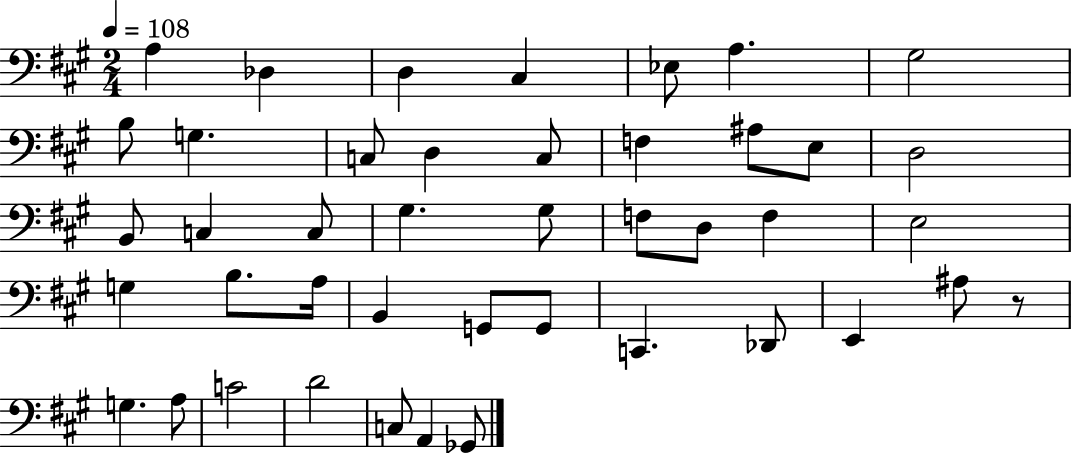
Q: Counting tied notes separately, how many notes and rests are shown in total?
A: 43